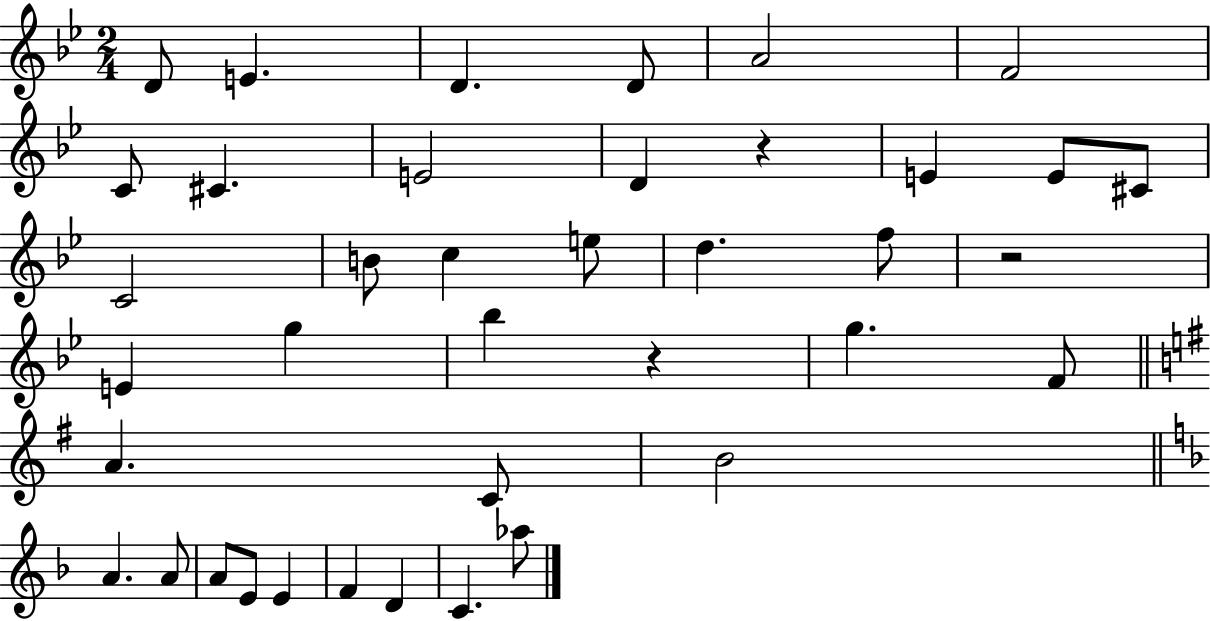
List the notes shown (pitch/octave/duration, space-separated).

D4/e E4/q. D4/q. D4/e A4/h F4/h C4/e C#4/q. E4/h D4/q R/q E4/q E4/e C#4/e C4/h B4/e C5/q E5/e D5/q. F5/e R/h E4/q G5/q Bb5/q R/q G5/q. F4/e A4/q. C4/e B4/h A4/q. A4/e A4/e E4/e E4/q F4/q D4/q C4/q. Ab5/e